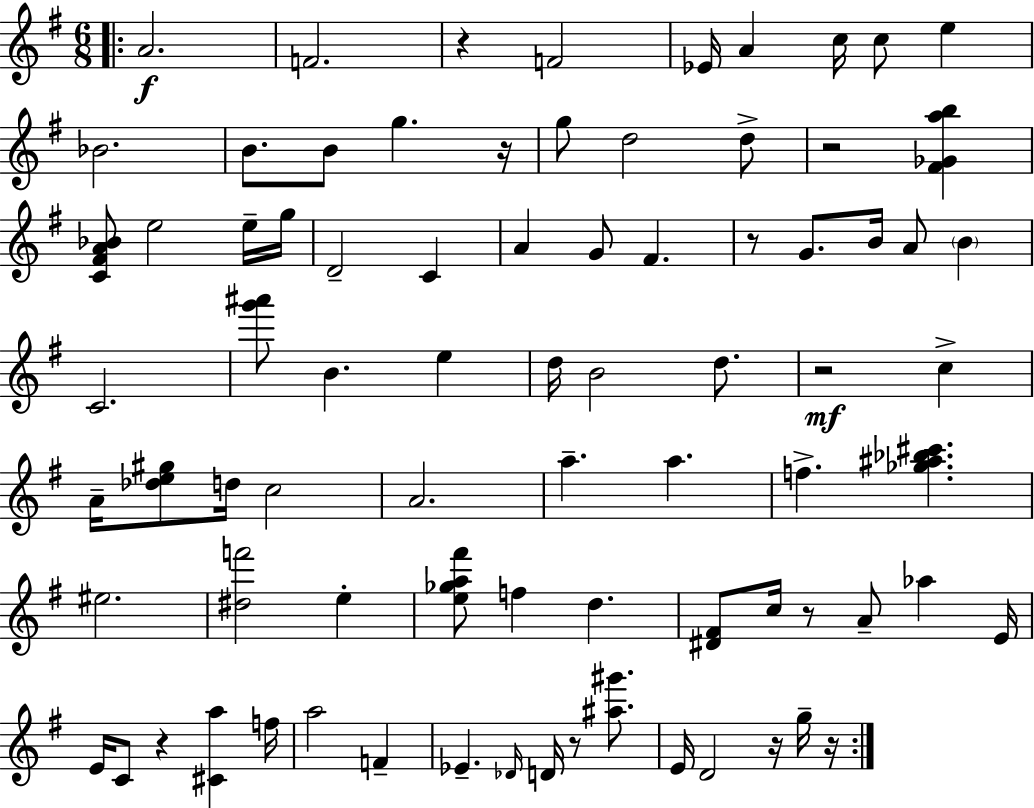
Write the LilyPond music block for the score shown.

{
  \clef treble
  \numericTimeSignature
  \time 6/8
  \key g \major
  \repeat volta 2 { \bar ".|:" a'2.\f | f'2. | r4 f'2 | ees'16 a'4 c''16 c''8 e''4 | \break bes'2. | b'8. b'8 g''4. r16 | g''8 d''2 d''8-> | r2 <fis' ges' a'' b''>4 | \break <c' fis' a' bes'>8 e''2 e''16-- g''16 | d'2-- c'4 | a'4 g'8 fis'4. | r8 g'8. b'16 a'8 \parenthesize b'4 | \break c'2. | <g''' ais'''>8 b'4. e''4 | d''16 b'2 d''8. | r2\mf c''4-> | \break a'16-- <des'' e'' gis''>8 d''16 c''2 | a'2. | a''4.-- a''4. | f''4.-> <ges'' ais'' bes'' cis'''>4. | \break eis''2. | <dis'' f'''>2 e''4-. | <e'' ges'' a'' fis'''>8 f''4 d''4. | <dis' fis'>8 c''16 r8 a'8-- aes''4 e'16 | \break e'16 c'8 r4 <cis' a''>4 f''16 | a''2 f'4-- | ees'4.-- \grace { des'16 } d'16 r8 <ais'' gis'''>8. | e'16 d'2 r16 g''16-- r16 | \break }
}